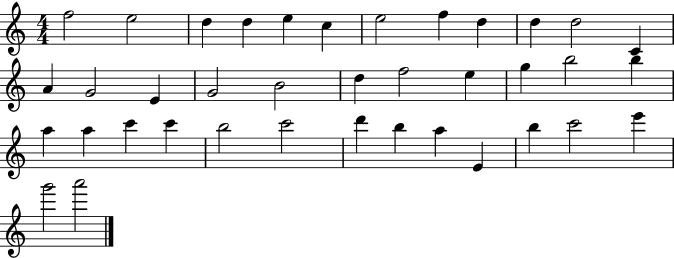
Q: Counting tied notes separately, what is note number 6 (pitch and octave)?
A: C5